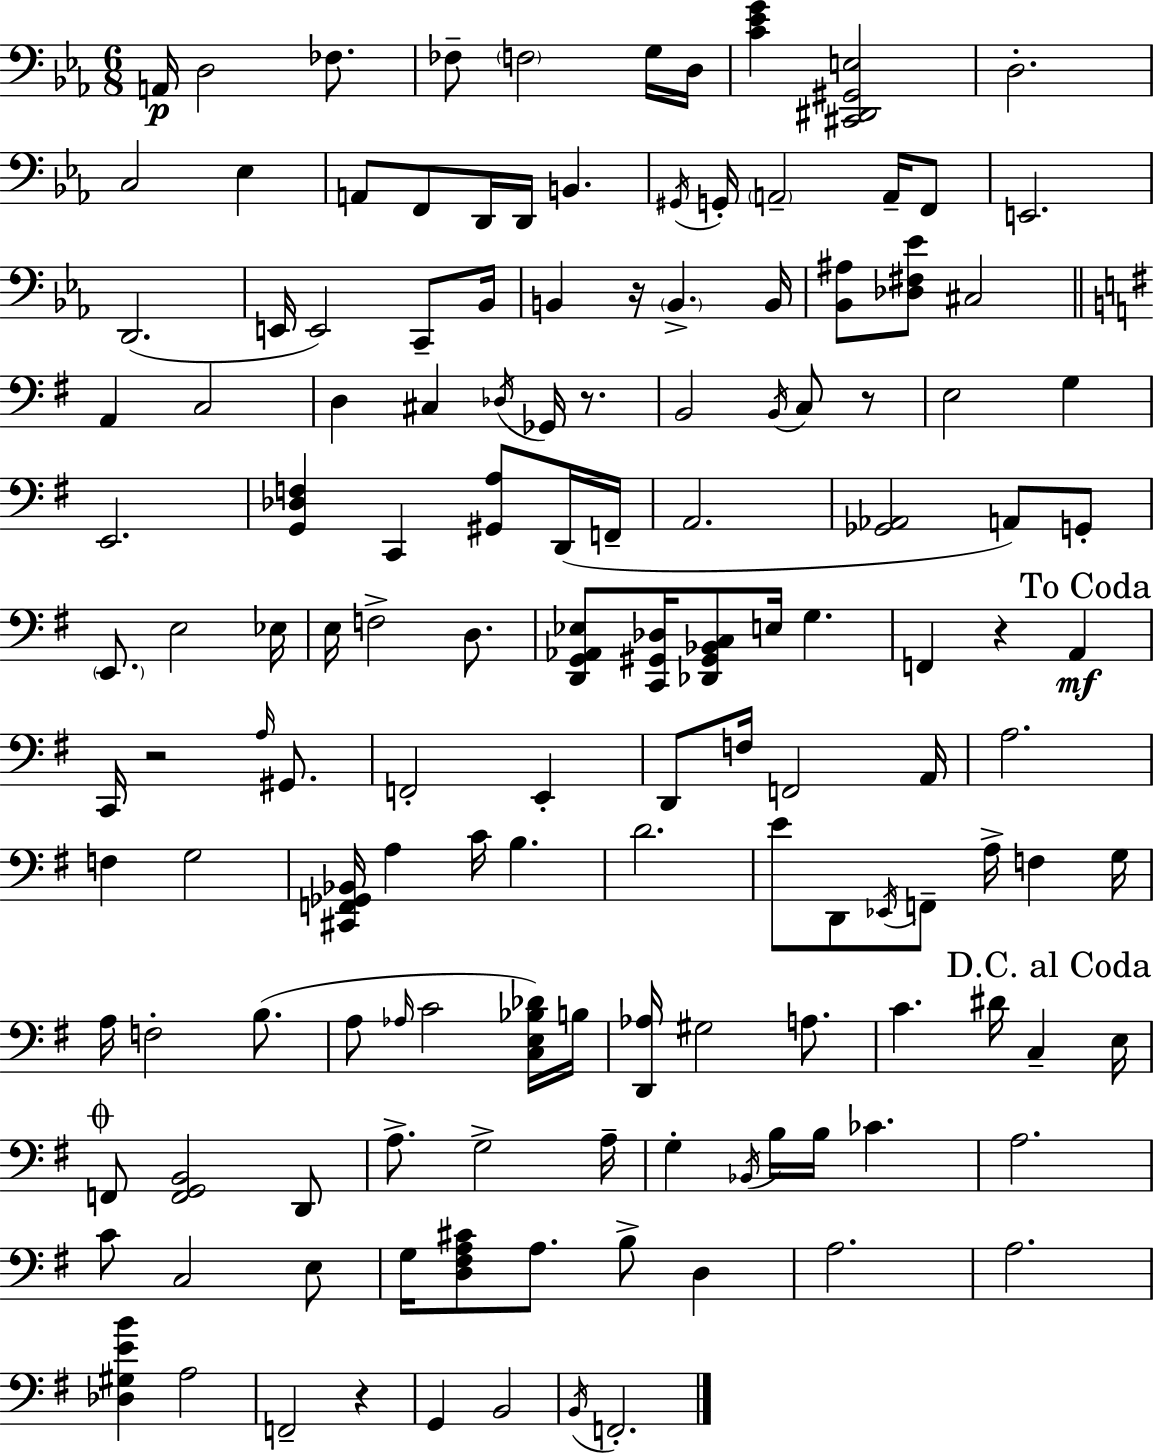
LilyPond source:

{
  \clef bass
  \numericTimeSignature
  \time 6/8
  \key ees \major
  a,16\p d2 fes8. | fes8-- \parenthesize f2 g16 d16 | <c' ees' g'>4 <cis, dis, gis, e>2 | d2.-. | \break c2 ees4 | a,8 f,8 d,16 d,16 b,4. | \acciaccatura { gis,16 } g,16-. \parenthesize a,2-- a,16-- f,8 | e,2. | \break d,2.( | e,16 e,2) c,8-- bes,16 | b,4 r16 \parenthesize b,4.-> b,16 | <bes, ais>8 <des fis ees'>8 cis2 | \break \bar "||" \break \key e \minor a,4 c2 | d4 cis4 \acciaccatura { des16 } ges,16 r8. | b,2 \acciaccatura { b,16 } c8 r8 | e2 g4 | \break e,2. | <g, des f>4 c,4 <gis, a>8 d,16( f,16-- | a,2. | <ges, aes,>2 a,8) g,8-. | \break \parenthesize e,8. e2 ees16 | e16 f2-> d8. | <d, g, aes, ees>8 <c, gis, des>16 <des, gis, bes, c>8 e16 g4. | f,4 r4 a,4\mf | \break \once \override Score.RehearsalMark.break-visibility = #begin-of-line-invisible \once \override Score.RehearsalMark.self-alignment-X = #RIGHT \mark "To Coda" c,16 r2 \grace { a16 } gis,8. | f,2-. e,4-. | d,8 f16 f,2 a,16 | a2. | \break f4 g2 | <cis, f, ges, bes,>16 a4 c'16 b4. | d'2. | e'8 d,8 \acciaccatura { ees,16 } f,8-- a16-> f4 g16 | \break a16 f2-. b8.( | a8 \grace { aes16 } c'2 <c e bes des'>16) b16 | <d, aes>16 gis2 a8. | c'4. dis'16 c4-- e16 | \break \once \override Score.RehearsalMark.break-visibility = #begin-of-line-invisible \once \override Score.RehearsalMark.self-alignment-X = #RIGHT \mark "D.C. al Coda" <>^\markup { \musicglyph "scripts.coda" } f,8 <f, g, b,>2 d,8 | a8.-> g2-> a16-- | g4-. \acciaccatura { bes,16 } b16 b16 ces'4. | a2. | \break c'8 c2 e8 | g16 <d fis a cis'>8 a8. b8-> d4 | a2. | a2. | \break <des gis e' b'>4 a2 | f,2-- r4 | g,4 b,2 | \acciaccatura { b,16 } f,2.-. | \break \bar "|."
}